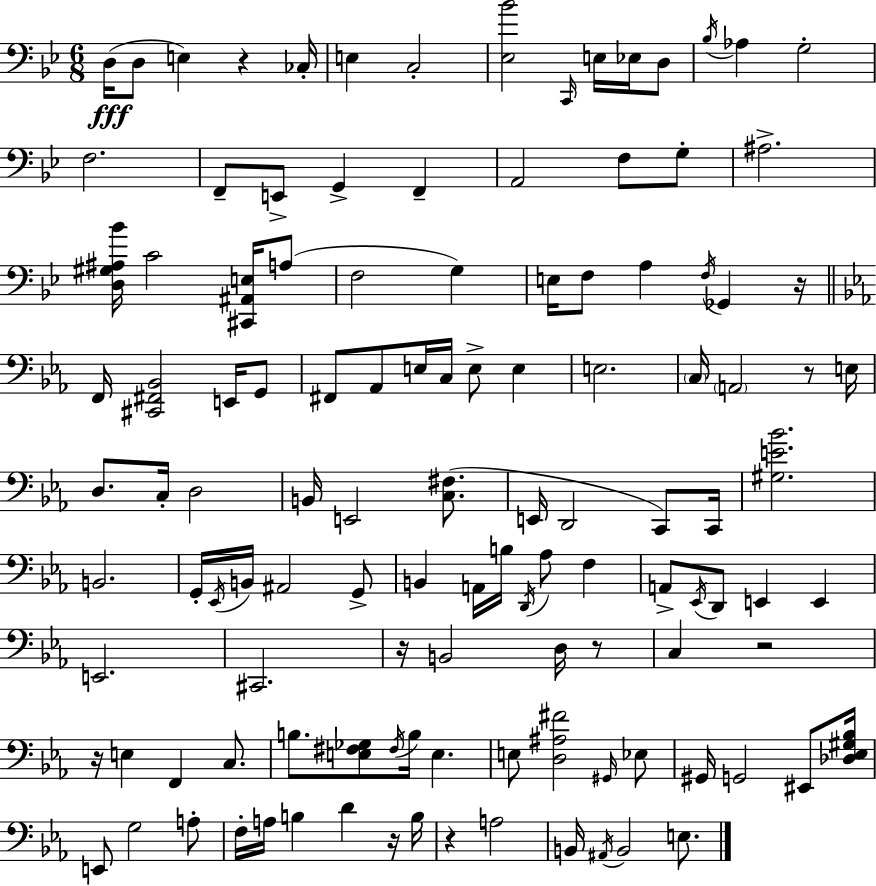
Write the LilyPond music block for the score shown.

{
  \clef bass
  \numericTimeSignature
  \time 6/8
  \key g \minor
  d16(\fff d8 e4) r4 ces16-. | e4 c2-. | <ees bes'>2 \grace { c,16 } e16 ees16 d8 | \acciaccatura { bes16 } aes4 g2-. | \break f2. | f,8-- e,8-> g,4-> f,4-- | a,2 f8 g8-. | ais2.-> | \break <d gis ais bes'>16 c'2 <cis, ais, e>16 a8( | f2 g4) | e16 f8 a4 \acciaccatura { f16 } ges,4 r16 | \bar "||" \break \key ees \major f,16 <cis, fis, bes,>2 e,16 g,8 | fis,8 aes,8 e16 c16 e8-> e4 | e2. | \parenthesize c16 \parenthesize a,2 r8 e16 | \break d8. c16-. d2 | b,16 e,2 <c fis>8.( | e,16 d,2 c,8) c,16 | <gis e' bes'>2. | \break b,2. | g,16-. \acciaccatura { ees,16 } b,16 ais,2 g,8-> | b,4 a,16 b16 \acciaccatura { d,16 } aes8 f4 | a,8-> \acciaccatura { ees,16 } d,8 e,4 e,4 | \break e,2. | cis,2. | r16 b,2 d16 r8 | c4 r2 | \break r16 e4 f,4 c8. | b8. <e fis ges>8 \acciaccatura { fis16 } b16 e4. | e8 <d ais fis'>2 \grace { gis,16 } ees8 | gis,16 g,2 eis,8 <des ees gis bes>16 | \break e,8 g2 a8-. | f16-. a16 b4 d'4 r16 b16 | r4 a2 | b,16 \acciaccatura { ais,16 } b,2 e8. | \break \bar "|."
}